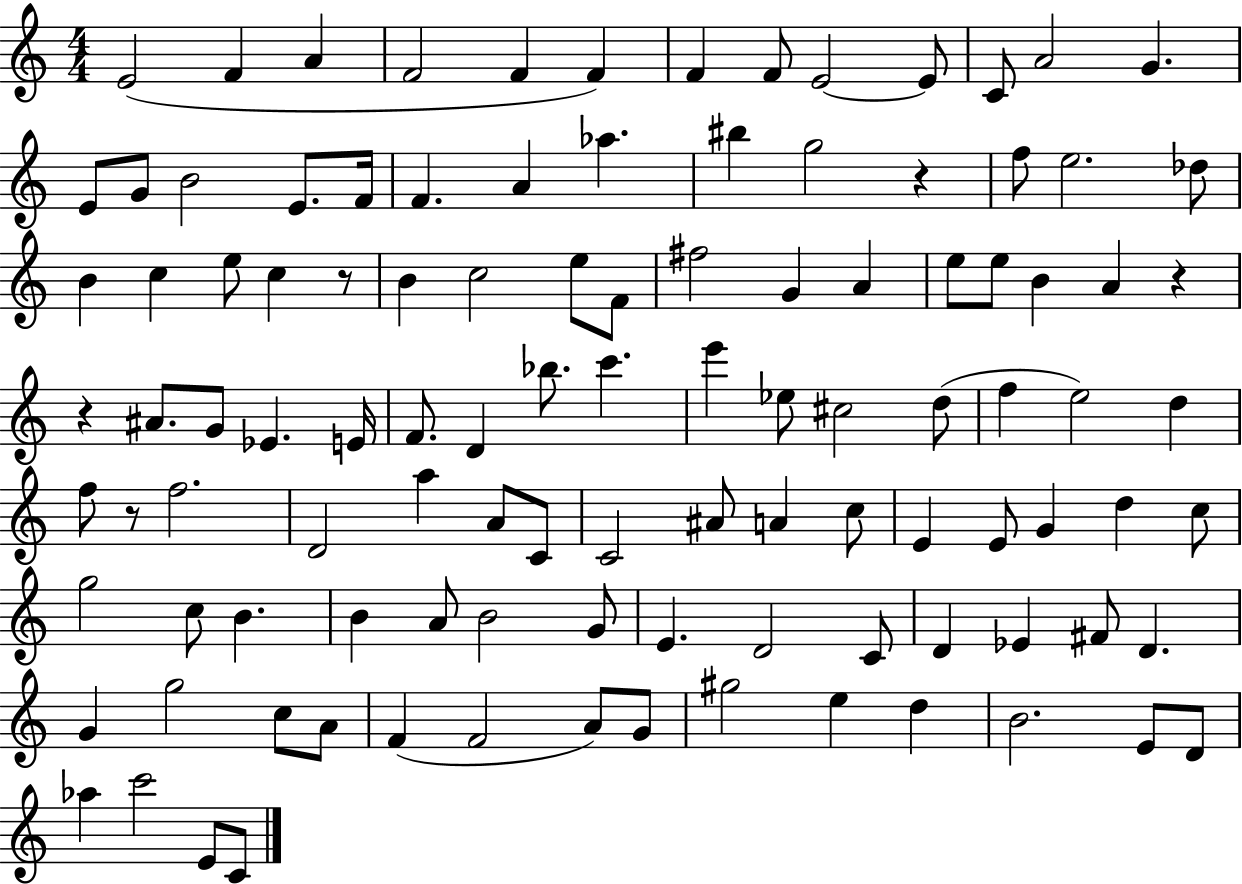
E4/h F4/q A4/q F4/h F4/q F4/q F4/q F4/e E4/h E4/e C4/e A4/h G4/q. E4/e G4/e B4/h E4/e. F4/s F4/q. A4/q Ab5/q. B#5/q G5/h R/q F5/e E5/h. Db5/e B4/q C5/q E5/e C5/q R/e B4/q C5/h E5/e F4/e F#5/h G4/q A4/q E5/e E5/e B4/q A4/q R/q R/q A#4/e. G4/e Eb4/q. E4/s F4/e. D4/q Bb5/e. C6/q. E6/q Eb5/e C#5/h D5/e F5/q E5/h D5/q F5/e R/e F5/h. D4/h A5/q A4/e C4/e C4/h A#4/e A4/q C5/e E4/q E4/e G4/q D5/q C5/e G5/h C5/e B4/q. B4/q A4/e B4/h G4/e E4/q. D4/h C4/e D4/q Eb4/q F#4/e D4/q. G4/q G5/h C5/e A4/e F4/q F4/h A4/e G4/e G#5/h E5/q D5/q B4/h. E4/e D4/e Ab5/q C6/h E4/e C4/e